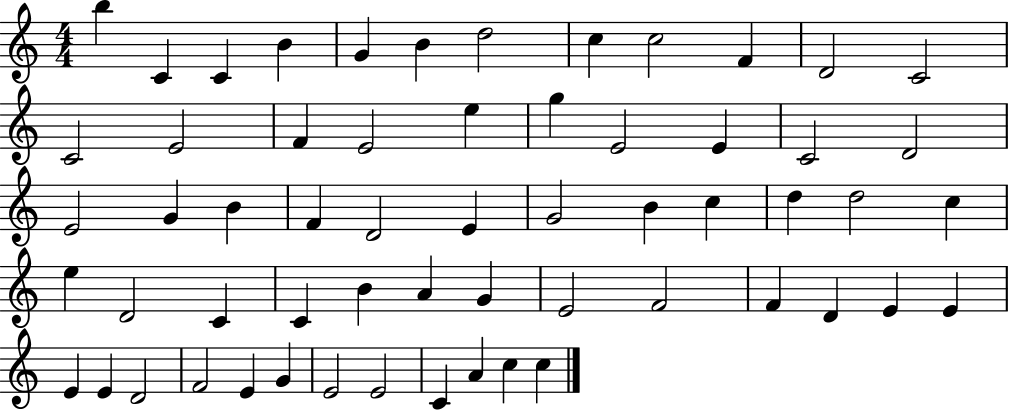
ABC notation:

X:1
T:
M:4/4
L:1/8
K:C
b2 C2 C2 B2 | G2 B2 d4 | c2 c4 F2 | D4 C4 |
C4 E4 | F2 E4 e2 | g2 E4 E2 | C4 D4 |
E4 G2 B2 | F2 D4 E2 | G4 B2 c2 | d2 d4 c2 |
e2 D4 C2 | C2 B2 A2 G2 | E4 F4 | F2 D2 E2 E2 |
E2 E2 D4 | F4 E2 G2 | E4 E4 | C2 A2 c2 c2 |]